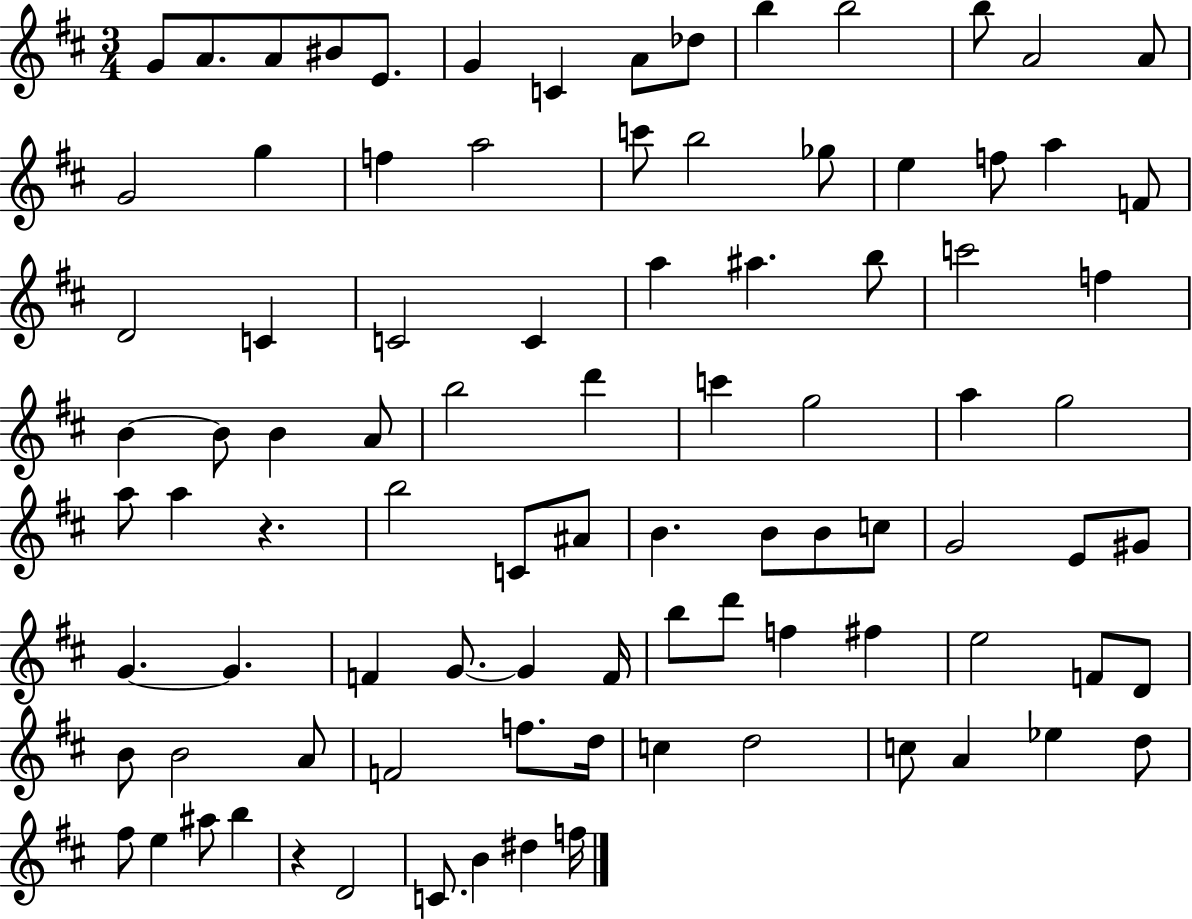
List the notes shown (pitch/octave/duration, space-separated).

G4/e A4/e. A4/e B#4/e E4/e. G4/q C4/q A4/e Db5/e B5/q B5/h B5/e A4/h A4/e G4/h G5/q F5/q A5/h C6/e B5/h Gb5/e E5/q F5/e A5/q F4/e D4/h C4/q C4/h C4/q A5/q A#5/q. B5/e C6/h F5/q B4/q B4/e B4/q A4/e B5/h D6/q C6/q G5/h A5/q G5/h A5/e A5/q R/q. B5/h C4/e A#4/e B4/q. B4/e B4/e C5/e G4/h E4/e G#4/e G4/q. G4/q. F4/q G4/e. G4/q F4/s B5/e D6/e F5/q F#5/q E5/h F4/e D4/e B4/e B4/h A4/e F4/h F5/e. D5/s C5/q D5/h C5/e A4/q Eb5/q D5/e F#5/e E5/q A#5/e B5/q R/q D4/h C4/e. B4/q D#5/q F5/s